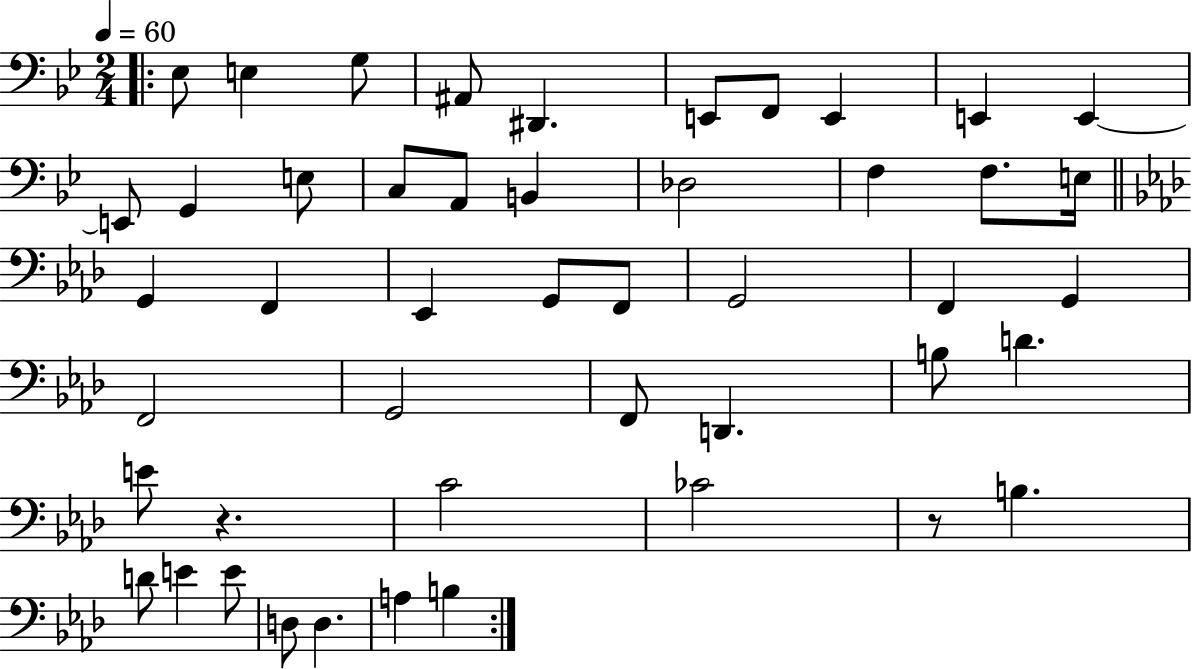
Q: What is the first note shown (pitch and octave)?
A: Eb3